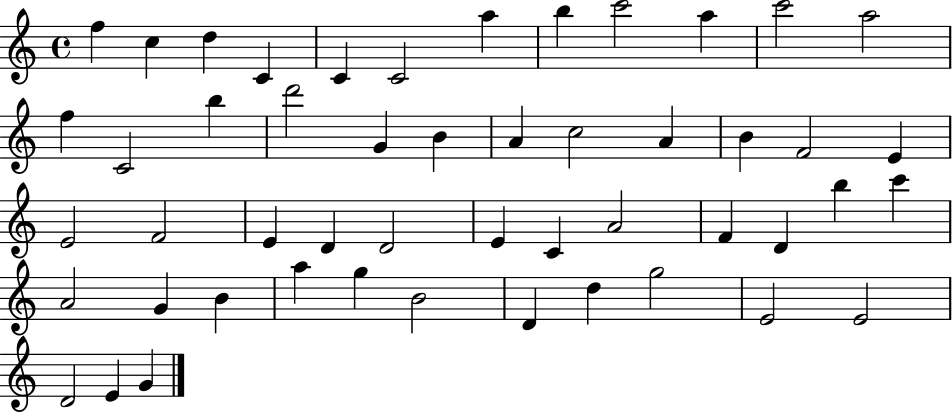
F5/q C5/q D5/q C4/q C4/q C4/h A5/q B5/q C6/h A5/q C6/h A5/h F5/q C4/h B5/q D6/h G4/q B4/q A4/q C5/h A4/q B4/q F4/h E4/q E4/h F4/h E4/q D4/q D4/h E4/q C4/q A4/h F4/q D4/q B5/q C6/q A4/h G4/q B4/q A5/q G5/q B4/h D4/q D5/q G5/h E4/h E4/h D4/h E4/q G4/q